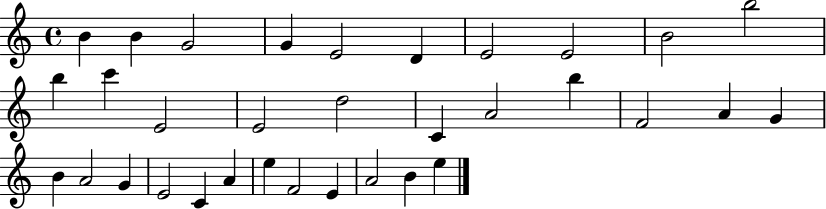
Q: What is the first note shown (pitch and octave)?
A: B4